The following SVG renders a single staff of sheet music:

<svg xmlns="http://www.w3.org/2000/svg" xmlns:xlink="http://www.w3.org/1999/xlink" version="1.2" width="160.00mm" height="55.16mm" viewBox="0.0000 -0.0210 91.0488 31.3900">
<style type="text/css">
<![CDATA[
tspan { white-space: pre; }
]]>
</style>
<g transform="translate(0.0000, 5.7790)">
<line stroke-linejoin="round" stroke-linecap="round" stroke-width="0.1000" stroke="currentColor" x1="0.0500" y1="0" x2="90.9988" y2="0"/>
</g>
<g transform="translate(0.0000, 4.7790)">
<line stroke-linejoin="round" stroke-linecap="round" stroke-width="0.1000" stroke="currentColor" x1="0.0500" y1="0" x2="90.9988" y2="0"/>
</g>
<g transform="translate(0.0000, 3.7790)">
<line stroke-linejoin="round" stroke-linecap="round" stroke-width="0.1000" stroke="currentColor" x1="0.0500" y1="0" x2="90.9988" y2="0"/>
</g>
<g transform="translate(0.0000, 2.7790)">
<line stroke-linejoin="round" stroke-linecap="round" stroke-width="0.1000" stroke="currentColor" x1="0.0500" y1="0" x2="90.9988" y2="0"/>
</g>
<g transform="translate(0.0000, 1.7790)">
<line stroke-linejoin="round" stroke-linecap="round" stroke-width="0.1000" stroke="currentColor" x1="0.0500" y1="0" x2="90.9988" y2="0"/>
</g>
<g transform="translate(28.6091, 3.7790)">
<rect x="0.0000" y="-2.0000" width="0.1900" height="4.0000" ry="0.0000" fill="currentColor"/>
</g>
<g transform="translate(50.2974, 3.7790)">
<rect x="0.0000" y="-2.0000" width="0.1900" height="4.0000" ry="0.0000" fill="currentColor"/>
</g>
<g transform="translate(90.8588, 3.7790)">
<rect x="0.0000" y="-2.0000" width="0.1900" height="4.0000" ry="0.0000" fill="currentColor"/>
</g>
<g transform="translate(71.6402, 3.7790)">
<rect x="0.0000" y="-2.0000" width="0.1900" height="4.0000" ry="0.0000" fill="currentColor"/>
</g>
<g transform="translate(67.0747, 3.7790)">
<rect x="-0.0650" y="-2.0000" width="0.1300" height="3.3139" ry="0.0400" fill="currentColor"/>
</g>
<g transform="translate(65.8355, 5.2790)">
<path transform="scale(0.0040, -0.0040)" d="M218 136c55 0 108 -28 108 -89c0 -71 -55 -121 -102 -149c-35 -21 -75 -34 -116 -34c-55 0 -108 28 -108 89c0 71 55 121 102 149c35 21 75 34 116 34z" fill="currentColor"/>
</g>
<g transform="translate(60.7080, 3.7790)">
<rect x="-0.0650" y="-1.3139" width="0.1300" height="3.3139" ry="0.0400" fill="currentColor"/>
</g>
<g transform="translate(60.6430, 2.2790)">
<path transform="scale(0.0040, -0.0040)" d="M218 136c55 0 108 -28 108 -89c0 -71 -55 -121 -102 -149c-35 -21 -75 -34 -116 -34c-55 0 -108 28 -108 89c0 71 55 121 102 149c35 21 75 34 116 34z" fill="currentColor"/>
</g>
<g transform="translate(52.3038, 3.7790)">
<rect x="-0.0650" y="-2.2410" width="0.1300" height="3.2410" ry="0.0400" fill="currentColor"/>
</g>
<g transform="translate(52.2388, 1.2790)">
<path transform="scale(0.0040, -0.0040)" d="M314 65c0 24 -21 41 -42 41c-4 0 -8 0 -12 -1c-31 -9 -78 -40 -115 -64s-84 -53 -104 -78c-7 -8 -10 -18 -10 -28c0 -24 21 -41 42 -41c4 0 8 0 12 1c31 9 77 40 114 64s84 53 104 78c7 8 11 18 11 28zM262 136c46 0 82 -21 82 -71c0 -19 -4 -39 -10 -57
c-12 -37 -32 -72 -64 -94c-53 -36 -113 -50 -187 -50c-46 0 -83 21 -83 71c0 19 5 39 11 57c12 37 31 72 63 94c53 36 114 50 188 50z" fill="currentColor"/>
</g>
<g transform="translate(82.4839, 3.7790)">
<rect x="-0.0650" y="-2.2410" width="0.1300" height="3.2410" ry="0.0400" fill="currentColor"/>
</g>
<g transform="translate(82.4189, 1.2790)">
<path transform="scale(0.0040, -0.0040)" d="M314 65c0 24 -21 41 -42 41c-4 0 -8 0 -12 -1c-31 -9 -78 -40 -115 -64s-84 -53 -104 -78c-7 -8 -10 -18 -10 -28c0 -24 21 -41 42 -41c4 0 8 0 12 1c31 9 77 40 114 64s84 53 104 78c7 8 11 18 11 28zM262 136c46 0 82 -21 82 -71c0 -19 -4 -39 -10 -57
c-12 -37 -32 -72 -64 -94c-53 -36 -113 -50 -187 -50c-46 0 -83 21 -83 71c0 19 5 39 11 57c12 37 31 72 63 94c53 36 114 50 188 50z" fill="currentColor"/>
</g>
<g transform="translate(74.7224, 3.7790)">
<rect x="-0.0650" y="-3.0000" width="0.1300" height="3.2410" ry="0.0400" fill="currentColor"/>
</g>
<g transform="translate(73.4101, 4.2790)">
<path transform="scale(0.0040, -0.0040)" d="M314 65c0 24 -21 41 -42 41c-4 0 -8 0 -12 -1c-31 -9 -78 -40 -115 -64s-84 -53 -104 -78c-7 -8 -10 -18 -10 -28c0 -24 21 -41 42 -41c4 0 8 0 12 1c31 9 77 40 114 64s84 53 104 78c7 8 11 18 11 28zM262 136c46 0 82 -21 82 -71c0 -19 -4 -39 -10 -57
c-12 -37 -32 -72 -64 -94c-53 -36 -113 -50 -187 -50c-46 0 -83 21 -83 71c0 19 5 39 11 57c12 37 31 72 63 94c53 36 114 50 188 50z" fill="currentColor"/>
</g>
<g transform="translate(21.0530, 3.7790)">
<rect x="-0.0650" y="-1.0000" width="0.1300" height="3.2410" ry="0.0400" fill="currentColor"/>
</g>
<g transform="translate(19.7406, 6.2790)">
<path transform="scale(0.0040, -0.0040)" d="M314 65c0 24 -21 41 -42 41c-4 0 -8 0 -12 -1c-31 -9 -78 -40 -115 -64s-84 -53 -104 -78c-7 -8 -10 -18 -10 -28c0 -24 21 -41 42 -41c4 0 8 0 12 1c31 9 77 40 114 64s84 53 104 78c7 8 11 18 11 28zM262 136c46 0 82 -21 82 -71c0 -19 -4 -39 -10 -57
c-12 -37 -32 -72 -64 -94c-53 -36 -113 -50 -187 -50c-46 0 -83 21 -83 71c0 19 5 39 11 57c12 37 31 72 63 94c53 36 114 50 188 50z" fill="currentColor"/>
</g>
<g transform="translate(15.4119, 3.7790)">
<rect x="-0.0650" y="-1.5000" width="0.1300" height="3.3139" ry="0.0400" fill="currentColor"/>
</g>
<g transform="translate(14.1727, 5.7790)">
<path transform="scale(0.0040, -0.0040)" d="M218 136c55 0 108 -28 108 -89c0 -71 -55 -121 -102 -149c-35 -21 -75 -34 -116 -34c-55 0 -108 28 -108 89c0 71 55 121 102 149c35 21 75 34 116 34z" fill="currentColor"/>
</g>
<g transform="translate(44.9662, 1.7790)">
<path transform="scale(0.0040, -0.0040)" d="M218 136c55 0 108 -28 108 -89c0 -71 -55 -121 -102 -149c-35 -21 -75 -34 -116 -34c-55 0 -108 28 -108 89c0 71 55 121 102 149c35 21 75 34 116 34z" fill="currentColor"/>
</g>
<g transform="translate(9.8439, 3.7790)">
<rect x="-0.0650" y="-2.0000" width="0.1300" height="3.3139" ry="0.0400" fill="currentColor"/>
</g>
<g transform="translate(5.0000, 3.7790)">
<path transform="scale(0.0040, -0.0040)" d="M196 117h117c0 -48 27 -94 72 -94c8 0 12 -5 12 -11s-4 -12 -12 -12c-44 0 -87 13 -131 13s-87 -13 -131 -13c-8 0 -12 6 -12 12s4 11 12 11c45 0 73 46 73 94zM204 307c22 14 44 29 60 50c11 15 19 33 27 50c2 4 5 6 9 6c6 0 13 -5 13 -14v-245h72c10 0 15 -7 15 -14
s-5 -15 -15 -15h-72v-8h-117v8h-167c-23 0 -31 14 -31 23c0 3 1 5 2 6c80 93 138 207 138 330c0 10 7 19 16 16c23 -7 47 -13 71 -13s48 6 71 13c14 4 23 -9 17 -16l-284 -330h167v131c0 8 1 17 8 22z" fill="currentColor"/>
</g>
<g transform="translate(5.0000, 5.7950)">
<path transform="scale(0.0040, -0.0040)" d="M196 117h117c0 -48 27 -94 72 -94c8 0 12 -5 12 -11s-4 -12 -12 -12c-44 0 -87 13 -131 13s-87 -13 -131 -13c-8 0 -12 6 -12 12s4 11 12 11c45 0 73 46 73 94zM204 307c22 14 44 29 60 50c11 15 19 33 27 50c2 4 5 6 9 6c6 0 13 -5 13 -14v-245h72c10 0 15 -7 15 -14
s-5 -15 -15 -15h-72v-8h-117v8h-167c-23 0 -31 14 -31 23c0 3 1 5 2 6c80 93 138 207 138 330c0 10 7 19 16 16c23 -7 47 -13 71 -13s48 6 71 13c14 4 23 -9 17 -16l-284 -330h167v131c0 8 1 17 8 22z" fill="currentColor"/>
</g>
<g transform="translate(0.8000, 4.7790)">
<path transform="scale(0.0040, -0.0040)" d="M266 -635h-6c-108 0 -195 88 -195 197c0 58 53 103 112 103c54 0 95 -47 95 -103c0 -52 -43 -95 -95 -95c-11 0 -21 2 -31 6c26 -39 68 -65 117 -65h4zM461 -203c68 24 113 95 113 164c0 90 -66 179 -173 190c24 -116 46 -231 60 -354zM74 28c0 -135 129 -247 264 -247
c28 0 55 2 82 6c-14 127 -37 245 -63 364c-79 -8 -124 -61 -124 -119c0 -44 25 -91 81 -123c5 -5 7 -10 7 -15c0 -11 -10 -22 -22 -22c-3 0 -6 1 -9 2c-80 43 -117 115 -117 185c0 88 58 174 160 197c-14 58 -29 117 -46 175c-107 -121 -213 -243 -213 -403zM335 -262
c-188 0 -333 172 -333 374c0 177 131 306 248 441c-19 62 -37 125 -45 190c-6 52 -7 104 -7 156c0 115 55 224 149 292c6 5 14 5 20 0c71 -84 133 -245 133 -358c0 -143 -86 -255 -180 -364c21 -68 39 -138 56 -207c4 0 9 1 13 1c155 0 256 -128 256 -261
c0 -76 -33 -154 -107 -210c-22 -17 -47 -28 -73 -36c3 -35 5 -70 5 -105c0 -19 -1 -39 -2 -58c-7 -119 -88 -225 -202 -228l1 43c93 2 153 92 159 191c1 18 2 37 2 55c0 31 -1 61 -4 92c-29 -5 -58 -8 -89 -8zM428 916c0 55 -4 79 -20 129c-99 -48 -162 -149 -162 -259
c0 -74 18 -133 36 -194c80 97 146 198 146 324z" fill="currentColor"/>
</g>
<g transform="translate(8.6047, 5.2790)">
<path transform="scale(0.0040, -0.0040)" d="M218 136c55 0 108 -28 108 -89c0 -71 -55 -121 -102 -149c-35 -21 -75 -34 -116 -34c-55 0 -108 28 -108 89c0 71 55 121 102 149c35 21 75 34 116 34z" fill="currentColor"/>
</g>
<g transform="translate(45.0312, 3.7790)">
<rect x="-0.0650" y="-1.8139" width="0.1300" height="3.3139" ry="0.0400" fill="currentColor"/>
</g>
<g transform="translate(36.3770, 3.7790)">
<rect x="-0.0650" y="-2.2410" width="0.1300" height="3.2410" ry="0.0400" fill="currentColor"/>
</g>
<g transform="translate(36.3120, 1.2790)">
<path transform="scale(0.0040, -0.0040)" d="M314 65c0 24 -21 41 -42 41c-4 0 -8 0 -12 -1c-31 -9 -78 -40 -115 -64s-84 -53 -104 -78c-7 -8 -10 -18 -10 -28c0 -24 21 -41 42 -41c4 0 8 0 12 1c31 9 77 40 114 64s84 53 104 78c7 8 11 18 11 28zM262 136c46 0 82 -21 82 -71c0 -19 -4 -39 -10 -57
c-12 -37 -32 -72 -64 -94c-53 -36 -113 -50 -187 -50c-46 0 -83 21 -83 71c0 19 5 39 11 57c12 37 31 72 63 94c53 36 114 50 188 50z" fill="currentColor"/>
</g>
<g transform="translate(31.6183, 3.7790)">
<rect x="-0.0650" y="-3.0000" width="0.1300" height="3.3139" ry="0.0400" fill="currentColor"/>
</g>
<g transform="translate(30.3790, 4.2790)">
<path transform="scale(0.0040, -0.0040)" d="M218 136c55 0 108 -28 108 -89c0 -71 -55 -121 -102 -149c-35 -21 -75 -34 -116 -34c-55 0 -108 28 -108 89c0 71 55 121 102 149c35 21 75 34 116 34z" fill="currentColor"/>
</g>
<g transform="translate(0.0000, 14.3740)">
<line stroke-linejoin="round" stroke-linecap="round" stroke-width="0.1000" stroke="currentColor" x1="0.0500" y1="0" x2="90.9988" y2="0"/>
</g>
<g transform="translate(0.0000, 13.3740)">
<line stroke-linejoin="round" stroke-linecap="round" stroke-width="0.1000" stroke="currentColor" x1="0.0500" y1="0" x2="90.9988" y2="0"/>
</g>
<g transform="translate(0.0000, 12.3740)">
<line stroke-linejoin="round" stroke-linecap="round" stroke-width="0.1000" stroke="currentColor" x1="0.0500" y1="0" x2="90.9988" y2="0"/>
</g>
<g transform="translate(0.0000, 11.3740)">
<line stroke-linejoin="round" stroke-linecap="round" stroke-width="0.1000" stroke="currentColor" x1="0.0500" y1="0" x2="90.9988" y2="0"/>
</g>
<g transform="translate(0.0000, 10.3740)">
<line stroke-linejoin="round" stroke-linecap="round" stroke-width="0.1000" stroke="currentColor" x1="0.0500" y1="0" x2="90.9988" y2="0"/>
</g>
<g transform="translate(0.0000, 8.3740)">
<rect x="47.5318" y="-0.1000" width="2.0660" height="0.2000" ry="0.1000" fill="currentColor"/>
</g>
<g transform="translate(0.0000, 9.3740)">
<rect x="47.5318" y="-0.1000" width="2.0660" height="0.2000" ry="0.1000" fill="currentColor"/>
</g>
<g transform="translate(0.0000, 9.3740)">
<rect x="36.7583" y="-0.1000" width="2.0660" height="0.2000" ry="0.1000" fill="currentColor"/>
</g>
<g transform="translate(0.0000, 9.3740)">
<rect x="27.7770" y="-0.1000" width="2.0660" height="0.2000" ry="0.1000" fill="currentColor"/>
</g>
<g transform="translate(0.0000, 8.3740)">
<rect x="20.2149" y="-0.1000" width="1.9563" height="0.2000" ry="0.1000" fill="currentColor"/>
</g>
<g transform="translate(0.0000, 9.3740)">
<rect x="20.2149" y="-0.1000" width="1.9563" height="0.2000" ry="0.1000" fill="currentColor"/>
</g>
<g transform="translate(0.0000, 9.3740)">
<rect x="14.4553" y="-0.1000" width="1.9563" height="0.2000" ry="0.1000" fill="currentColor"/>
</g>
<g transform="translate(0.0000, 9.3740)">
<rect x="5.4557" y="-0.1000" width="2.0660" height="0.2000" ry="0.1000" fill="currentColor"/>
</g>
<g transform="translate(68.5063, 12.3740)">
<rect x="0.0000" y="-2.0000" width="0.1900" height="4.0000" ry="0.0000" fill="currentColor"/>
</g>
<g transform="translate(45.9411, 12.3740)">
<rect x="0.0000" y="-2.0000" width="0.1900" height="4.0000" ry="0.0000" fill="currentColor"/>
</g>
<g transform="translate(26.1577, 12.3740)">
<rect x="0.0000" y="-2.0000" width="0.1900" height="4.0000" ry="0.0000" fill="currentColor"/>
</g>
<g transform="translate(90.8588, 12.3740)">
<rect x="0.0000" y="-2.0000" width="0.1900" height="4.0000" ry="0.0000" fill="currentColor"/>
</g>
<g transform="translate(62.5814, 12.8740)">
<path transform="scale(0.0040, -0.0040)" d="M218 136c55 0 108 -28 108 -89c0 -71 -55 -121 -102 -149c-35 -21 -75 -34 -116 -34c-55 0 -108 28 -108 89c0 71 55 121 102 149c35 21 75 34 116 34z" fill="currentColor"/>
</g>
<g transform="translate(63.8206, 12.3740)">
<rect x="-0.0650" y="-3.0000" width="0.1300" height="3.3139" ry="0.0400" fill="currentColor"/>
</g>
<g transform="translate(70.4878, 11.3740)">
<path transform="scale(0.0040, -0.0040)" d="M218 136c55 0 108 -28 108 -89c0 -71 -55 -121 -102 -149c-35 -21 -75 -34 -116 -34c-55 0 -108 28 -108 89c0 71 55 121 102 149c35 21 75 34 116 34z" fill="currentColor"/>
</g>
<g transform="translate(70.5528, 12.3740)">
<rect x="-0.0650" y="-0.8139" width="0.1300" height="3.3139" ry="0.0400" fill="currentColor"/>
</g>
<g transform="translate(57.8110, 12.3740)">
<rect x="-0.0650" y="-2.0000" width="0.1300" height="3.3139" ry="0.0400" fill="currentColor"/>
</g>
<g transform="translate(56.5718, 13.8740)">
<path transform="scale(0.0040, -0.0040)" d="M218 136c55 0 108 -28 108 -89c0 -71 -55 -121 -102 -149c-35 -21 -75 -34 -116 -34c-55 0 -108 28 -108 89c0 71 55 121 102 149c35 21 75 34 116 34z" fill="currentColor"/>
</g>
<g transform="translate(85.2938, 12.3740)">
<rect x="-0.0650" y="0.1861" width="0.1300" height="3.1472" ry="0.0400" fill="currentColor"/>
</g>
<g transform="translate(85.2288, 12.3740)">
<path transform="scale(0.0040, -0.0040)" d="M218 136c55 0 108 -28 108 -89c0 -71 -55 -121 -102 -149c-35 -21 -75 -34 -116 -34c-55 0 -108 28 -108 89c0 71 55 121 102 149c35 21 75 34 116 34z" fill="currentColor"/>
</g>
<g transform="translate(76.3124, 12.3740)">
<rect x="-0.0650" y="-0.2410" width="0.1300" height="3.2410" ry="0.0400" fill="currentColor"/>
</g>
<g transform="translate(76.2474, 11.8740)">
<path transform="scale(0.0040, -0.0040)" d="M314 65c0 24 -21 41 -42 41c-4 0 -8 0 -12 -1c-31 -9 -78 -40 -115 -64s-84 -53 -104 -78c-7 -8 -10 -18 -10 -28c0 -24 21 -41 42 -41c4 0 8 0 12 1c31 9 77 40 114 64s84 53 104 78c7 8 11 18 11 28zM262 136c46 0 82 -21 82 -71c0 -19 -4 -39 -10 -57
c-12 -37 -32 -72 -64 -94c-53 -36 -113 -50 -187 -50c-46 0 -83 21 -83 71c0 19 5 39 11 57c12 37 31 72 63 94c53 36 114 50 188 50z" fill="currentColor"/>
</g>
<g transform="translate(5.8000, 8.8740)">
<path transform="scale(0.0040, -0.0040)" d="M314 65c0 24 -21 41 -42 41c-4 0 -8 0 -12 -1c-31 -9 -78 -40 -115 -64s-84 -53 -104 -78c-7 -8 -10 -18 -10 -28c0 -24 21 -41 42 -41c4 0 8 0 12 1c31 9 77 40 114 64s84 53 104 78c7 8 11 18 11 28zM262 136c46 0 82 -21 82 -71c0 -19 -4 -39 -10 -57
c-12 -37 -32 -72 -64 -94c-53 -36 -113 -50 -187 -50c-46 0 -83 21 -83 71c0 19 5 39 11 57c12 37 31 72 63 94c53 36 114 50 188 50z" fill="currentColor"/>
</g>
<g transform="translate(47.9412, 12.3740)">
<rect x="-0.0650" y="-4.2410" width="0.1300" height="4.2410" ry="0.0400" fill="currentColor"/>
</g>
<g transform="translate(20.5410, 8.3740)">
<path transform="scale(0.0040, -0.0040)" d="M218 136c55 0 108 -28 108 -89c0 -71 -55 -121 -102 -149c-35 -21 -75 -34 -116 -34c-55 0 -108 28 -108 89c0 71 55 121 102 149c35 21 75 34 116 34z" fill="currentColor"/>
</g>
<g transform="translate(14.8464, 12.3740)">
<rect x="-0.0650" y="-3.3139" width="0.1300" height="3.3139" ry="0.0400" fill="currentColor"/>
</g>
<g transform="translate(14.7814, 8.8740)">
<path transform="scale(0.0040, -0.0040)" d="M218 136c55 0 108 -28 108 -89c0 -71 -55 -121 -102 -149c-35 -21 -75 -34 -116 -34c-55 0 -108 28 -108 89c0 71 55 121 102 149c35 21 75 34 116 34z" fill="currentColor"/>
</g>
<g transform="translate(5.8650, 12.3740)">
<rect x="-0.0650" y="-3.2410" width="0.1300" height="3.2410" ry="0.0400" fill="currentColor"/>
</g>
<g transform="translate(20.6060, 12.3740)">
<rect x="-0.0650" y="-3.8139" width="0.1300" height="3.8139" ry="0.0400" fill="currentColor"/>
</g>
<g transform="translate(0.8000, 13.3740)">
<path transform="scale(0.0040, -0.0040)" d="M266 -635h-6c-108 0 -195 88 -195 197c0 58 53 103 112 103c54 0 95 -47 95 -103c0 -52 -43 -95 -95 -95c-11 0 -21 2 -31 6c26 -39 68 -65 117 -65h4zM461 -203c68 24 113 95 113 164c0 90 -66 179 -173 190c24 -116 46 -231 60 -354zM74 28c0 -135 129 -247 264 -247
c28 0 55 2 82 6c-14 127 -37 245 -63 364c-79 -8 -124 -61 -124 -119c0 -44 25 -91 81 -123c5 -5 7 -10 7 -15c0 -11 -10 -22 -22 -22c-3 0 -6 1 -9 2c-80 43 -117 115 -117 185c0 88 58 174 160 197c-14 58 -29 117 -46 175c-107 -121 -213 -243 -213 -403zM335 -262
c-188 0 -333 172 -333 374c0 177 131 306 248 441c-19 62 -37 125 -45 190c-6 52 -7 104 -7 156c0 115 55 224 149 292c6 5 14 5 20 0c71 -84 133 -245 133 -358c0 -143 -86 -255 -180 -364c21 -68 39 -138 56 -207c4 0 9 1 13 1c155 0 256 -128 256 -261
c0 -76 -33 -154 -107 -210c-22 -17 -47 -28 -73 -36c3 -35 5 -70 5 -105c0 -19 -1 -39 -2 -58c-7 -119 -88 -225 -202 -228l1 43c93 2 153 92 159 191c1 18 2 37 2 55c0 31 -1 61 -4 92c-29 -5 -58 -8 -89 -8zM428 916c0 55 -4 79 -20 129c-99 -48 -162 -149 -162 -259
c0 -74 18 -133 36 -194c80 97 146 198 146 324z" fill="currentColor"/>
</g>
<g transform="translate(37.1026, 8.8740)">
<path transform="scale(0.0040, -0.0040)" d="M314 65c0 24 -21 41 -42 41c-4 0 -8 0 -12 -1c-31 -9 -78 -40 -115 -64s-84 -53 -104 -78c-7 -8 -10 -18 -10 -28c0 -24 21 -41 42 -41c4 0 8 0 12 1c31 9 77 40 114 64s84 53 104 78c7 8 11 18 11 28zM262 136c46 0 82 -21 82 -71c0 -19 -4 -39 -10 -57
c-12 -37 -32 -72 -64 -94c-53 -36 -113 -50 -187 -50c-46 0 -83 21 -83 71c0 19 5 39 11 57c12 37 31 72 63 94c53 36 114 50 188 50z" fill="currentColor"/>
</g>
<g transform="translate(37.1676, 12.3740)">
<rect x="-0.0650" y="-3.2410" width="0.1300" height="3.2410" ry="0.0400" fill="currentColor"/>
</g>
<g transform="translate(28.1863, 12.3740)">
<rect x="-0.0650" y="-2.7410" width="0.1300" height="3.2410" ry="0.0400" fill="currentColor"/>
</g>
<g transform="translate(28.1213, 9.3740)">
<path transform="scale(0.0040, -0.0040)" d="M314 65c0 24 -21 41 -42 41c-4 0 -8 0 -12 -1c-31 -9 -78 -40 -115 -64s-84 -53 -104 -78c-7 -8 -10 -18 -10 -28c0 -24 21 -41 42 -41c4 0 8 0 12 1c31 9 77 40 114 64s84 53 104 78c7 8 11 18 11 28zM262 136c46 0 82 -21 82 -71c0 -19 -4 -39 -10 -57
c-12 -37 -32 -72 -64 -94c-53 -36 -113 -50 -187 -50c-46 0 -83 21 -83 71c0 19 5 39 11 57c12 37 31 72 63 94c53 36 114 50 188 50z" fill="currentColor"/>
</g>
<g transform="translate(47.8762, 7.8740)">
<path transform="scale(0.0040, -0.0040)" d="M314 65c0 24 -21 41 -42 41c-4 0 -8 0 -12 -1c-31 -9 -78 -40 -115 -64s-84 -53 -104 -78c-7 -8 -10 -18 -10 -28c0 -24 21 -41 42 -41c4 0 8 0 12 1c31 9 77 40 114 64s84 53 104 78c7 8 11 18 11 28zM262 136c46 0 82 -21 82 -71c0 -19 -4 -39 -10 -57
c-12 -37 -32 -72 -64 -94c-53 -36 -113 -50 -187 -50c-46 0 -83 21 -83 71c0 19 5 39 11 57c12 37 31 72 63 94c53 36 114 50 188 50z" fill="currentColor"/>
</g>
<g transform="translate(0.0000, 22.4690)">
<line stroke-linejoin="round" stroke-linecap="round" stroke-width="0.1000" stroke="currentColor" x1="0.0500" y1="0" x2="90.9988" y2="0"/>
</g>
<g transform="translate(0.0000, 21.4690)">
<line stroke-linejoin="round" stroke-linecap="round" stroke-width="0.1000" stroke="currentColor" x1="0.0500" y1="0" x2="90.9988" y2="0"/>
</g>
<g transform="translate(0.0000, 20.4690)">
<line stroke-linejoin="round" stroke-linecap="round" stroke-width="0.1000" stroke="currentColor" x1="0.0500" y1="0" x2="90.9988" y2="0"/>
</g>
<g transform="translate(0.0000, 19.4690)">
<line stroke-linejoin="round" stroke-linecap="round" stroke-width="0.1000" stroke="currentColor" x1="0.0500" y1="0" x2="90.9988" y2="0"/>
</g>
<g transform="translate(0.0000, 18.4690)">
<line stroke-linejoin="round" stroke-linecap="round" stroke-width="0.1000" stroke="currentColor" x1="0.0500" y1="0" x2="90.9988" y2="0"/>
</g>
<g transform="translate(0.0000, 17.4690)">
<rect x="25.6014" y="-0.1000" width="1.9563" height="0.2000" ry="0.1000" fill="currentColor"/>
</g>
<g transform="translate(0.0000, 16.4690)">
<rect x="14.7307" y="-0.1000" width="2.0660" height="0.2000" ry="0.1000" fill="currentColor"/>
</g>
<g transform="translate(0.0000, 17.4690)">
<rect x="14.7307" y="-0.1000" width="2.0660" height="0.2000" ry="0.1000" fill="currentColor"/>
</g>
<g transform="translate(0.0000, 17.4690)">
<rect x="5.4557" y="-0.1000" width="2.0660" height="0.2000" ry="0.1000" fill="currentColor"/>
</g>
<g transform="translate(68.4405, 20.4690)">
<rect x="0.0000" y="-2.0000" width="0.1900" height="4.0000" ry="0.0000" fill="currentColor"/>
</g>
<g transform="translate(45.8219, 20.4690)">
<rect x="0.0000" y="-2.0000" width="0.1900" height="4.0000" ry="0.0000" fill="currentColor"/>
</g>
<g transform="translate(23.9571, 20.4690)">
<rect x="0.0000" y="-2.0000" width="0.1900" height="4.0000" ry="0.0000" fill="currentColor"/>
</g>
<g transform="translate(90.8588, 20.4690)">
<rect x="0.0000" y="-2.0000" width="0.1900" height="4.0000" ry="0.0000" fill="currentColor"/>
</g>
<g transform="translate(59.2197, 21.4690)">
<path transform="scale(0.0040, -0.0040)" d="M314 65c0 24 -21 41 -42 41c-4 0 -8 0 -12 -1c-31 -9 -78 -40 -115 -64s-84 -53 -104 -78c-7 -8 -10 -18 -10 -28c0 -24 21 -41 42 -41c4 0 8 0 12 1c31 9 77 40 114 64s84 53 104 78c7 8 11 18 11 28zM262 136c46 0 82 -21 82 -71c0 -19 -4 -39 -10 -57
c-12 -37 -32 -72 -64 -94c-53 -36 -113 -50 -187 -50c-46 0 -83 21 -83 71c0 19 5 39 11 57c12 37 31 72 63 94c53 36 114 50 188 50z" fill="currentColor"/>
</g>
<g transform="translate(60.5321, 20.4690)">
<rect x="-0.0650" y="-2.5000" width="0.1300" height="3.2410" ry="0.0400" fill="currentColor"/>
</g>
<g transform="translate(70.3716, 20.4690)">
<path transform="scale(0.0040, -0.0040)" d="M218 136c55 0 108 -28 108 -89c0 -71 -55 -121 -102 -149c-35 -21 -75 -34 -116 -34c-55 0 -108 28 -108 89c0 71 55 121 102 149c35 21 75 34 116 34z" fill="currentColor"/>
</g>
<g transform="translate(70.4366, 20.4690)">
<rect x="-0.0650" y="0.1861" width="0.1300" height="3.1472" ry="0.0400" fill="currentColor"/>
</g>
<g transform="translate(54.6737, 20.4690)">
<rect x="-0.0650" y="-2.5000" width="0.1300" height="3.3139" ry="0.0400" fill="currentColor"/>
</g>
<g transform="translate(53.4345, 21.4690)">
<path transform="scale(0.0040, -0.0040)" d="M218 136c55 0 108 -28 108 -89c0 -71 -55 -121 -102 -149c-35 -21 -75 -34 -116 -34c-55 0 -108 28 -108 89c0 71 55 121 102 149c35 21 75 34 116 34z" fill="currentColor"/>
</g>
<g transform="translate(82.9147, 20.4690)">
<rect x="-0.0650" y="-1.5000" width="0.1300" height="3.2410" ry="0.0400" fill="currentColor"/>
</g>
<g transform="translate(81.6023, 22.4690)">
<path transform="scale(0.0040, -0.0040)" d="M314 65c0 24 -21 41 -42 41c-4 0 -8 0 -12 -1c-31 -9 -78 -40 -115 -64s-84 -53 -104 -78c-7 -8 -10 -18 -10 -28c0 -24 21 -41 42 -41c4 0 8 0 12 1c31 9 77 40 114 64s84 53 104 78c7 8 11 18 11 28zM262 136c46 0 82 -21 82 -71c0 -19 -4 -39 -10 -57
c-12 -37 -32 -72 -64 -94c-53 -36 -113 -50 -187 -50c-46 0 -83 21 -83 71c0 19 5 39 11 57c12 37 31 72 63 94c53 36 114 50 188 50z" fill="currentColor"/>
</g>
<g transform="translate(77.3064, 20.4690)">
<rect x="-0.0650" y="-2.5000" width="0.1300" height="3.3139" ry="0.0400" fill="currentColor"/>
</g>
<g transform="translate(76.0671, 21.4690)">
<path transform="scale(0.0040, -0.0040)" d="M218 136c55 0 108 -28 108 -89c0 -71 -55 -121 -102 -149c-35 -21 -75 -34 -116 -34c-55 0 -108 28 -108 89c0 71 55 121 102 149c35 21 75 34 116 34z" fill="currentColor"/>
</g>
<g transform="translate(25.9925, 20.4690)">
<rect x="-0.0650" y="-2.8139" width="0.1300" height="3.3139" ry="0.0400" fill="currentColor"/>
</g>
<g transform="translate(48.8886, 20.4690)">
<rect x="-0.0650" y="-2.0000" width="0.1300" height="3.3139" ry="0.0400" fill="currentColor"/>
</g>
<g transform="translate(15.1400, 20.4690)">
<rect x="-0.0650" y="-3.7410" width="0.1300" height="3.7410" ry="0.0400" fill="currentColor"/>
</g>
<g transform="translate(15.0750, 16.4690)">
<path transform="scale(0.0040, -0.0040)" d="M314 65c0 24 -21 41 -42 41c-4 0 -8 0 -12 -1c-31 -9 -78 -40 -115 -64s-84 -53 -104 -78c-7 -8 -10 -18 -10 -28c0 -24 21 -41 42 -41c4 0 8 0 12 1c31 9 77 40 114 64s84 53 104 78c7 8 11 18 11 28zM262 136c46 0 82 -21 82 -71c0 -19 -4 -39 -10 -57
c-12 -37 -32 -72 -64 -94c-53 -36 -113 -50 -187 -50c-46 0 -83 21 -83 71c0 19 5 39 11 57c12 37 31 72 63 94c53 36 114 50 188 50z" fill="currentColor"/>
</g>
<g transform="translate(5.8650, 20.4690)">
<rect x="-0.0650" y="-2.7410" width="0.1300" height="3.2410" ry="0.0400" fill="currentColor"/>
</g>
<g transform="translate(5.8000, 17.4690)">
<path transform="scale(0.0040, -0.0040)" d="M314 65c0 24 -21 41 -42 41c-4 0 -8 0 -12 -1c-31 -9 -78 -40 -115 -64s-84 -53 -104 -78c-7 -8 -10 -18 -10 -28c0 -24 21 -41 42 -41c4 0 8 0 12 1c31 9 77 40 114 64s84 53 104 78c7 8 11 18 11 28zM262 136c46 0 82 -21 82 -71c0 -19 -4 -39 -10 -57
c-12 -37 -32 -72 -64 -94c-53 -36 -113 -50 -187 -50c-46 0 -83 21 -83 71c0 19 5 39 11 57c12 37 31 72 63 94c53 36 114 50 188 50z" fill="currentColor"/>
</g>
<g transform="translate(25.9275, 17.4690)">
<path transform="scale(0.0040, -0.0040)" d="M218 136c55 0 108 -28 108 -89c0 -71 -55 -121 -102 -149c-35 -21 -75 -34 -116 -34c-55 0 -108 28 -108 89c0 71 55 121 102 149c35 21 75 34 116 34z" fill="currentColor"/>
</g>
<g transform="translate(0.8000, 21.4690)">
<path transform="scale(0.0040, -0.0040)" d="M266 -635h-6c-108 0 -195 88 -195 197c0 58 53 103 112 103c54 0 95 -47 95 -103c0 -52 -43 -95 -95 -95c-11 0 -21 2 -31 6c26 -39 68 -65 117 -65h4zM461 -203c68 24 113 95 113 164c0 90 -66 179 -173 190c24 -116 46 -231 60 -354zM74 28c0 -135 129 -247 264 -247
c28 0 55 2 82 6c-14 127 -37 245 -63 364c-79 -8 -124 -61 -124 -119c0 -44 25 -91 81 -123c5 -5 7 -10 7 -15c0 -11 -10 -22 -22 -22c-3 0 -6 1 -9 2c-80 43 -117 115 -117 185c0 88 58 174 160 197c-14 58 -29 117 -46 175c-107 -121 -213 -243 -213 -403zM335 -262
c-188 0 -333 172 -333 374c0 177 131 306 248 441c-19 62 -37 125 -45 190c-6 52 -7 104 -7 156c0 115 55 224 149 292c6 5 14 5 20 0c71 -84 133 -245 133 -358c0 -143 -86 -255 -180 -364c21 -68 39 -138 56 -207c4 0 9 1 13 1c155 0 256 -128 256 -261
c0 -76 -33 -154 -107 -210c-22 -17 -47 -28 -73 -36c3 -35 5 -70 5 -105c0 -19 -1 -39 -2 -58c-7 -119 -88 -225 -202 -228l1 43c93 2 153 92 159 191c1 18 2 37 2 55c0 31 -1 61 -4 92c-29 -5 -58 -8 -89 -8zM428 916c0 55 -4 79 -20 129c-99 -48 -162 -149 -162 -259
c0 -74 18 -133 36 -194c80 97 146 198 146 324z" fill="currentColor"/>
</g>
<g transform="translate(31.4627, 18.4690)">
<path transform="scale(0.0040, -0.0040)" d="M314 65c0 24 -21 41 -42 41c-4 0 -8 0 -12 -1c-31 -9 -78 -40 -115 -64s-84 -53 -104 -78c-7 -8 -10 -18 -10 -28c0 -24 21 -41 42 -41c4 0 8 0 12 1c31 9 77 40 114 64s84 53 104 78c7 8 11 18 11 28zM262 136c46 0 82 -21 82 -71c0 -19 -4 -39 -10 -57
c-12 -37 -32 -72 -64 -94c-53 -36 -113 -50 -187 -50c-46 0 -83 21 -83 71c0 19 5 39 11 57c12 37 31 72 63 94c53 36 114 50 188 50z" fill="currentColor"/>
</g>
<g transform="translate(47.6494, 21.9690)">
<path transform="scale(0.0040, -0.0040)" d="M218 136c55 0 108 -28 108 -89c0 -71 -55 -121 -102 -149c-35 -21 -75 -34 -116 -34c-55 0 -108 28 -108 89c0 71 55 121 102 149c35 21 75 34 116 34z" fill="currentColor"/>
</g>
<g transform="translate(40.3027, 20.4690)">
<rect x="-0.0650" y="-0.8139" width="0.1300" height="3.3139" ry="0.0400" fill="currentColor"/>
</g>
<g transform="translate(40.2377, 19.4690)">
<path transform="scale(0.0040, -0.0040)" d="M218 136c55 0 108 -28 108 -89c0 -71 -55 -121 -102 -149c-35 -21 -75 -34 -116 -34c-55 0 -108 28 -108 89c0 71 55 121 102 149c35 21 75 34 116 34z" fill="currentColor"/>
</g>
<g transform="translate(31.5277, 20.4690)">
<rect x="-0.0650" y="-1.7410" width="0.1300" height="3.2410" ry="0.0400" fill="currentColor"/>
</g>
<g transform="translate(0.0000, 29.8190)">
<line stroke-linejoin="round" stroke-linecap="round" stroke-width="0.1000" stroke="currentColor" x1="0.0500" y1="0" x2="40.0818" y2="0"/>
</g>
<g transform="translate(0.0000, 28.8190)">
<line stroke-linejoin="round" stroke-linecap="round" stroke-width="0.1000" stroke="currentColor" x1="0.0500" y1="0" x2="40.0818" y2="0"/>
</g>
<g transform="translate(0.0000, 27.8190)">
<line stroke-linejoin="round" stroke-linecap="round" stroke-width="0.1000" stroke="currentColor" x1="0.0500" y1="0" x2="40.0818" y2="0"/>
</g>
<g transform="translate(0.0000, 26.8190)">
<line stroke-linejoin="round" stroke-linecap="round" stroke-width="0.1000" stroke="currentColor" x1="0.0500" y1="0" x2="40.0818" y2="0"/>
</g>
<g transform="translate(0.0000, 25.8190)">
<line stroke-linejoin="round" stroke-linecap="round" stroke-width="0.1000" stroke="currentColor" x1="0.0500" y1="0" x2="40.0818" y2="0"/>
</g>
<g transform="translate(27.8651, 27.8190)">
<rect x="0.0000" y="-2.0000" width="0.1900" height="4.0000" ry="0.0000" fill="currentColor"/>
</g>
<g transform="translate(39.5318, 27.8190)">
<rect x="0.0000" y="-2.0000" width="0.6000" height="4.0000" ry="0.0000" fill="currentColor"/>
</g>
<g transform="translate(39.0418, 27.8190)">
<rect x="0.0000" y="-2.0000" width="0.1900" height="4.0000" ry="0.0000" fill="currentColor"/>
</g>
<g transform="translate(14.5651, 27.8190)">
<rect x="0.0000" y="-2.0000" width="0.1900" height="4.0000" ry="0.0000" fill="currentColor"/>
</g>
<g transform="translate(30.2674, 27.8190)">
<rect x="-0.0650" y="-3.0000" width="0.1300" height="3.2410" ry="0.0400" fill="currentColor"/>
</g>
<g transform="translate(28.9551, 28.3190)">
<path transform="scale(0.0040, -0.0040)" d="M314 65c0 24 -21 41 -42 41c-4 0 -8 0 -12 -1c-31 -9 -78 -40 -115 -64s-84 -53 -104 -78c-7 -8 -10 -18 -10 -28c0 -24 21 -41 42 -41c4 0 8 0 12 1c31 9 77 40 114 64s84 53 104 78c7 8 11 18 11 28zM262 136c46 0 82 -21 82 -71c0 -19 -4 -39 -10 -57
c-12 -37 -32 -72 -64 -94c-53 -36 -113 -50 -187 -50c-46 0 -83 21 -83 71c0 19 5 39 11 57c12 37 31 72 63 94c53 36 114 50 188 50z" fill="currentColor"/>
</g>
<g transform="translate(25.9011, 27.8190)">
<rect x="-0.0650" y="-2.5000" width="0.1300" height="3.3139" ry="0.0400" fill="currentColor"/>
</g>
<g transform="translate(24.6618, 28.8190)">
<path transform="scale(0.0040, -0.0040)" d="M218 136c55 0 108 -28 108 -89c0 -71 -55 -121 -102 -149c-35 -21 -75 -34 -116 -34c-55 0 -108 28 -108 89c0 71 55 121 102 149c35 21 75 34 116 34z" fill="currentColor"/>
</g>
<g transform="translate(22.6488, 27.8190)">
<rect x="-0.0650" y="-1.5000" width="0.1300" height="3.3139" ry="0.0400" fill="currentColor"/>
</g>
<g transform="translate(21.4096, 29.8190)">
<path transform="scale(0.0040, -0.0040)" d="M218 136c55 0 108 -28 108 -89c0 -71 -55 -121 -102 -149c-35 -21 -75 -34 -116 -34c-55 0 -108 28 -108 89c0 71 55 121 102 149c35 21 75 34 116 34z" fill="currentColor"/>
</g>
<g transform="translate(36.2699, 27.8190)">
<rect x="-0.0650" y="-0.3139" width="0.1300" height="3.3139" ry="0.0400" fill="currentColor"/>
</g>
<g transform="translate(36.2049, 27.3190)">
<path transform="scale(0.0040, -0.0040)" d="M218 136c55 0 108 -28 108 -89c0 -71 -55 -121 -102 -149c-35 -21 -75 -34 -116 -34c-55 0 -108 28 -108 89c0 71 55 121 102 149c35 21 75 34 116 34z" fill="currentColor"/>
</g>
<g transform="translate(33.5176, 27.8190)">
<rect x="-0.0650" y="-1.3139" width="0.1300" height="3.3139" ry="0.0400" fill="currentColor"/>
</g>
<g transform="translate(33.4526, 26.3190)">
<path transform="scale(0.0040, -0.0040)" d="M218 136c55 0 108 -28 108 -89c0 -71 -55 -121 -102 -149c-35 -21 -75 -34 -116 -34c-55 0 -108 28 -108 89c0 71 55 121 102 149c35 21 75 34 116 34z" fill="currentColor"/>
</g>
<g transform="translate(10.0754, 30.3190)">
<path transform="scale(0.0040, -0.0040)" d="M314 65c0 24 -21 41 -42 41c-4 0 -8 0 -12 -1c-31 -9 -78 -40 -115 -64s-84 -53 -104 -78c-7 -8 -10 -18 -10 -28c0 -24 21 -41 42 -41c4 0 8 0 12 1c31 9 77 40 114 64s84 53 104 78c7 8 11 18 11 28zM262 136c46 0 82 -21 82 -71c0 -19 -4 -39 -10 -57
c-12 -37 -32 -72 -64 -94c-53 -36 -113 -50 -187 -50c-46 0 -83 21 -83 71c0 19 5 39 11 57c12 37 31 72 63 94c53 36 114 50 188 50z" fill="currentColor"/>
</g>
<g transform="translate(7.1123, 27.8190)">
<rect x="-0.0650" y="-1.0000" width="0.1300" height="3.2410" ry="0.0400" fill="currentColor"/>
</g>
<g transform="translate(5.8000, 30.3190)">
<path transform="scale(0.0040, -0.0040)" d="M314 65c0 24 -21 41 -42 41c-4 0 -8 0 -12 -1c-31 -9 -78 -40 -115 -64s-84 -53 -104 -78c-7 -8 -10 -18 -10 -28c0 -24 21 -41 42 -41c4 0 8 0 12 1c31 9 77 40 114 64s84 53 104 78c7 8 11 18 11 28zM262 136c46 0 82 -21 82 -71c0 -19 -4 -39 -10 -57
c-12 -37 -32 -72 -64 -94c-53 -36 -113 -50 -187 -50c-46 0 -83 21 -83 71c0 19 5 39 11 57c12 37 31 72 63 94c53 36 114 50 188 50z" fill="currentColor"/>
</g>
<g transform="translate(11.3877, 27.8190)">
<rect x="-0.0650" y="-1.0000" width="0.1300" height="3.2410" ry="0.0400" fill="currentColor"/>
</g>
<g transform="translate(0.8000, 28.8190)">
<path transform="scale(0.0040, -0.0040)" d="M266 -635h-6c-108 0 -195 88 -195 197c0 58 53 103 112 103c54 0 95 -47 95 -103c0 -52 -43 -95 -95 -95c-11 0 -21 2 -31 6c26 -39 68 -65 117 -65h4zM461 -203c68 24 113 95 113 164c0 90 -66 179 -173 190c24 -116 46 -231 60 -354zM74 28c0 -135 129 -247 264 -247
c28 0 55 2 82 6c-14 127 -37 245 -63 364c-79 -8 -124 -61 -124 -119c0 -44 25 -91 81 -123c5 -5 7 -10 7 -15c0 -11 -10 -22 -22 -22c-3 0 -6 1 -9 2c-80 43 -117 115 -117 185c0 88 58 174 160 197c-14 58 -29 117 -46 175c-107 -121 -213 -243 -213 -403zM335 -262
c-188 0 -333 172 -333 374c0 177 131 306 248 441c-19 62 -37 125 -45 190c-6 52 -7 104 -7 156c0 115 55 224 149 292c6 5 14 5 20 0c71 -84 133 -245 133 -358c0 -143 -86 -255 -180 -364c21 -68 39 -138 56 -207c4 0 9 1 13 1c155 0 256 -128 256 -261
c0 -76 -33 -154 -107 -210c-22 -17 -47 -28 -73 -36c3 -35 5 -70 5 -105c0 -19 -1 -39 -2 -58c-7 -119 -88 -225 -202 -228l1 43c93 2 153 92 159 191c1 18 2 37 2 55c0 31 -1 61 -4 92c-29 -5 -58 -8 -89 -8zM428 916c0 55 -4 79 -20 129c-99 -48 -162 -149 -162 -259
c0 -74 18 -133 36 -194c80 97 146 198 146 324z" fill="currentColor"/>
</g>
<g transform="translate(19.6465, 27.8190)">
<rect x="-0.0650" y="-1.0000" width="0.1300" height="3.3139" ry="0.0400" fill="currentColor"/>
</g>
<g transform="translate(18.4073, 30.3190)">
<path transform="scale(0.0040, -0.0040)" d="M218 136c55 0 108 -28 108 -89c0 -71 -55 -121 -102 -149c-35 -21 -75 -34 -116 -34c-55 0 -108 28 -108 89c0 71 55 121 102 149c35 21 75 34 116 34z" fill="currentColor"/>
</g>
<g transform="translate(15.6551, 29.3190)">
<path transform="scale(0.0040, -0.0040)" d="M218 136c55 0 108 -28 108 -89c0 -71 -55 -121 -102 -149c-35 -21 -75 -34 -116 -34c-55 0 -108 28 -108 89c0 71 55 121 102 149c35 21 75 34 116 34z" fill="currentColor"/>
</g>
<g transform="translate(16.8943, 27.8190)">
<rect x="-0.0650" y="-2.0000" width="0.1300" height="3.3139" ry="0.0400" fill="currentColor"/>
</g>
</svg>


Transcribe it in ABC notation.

X:1
T:
M:4/4
L:1/8
K:C
F2 E2 D4 | A2 g4 f2 | g4 e2 F2 | A4 g4 |
b4 b2 c'2 | a4 b4 | d'4 F2 A2 | d2 c4 B2 |
a4 c'4 | a2 f4 d2 | F2 G2 G4 | B2 G2 E4 |
D4 D4 | F2 D2 E2 G2 | A4 e2 c2 |]